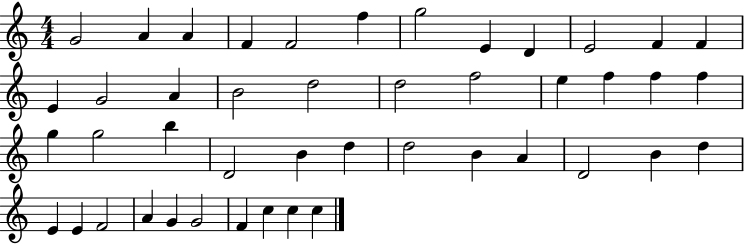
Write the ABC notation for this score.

X:1
T:
M:4/4
L:1/8
K:C
G4 A2 A2 | F2 F4 f2 | g4 E2 D2 | E4 F2 F2 |
E2 G4 A2 | B4 d4 | d4 f4 | e2 f2 f2 f2 |
g2 g4 b2 | D4 B2 d2 | d4 B2 A2 | D4 B2 d2 |
E2 E2 F4 | A2 G2 G4 | F2 c2 c2 c2 |]